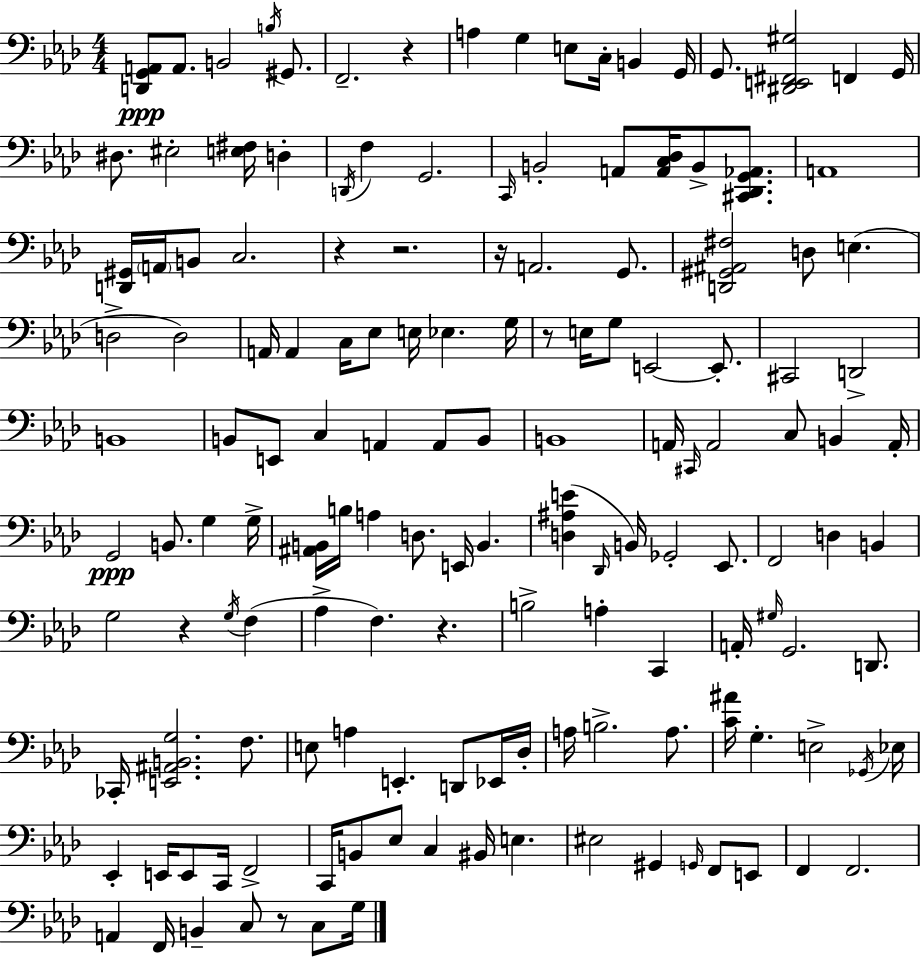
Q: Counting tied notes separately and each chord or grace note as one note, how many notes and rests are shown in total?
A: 147